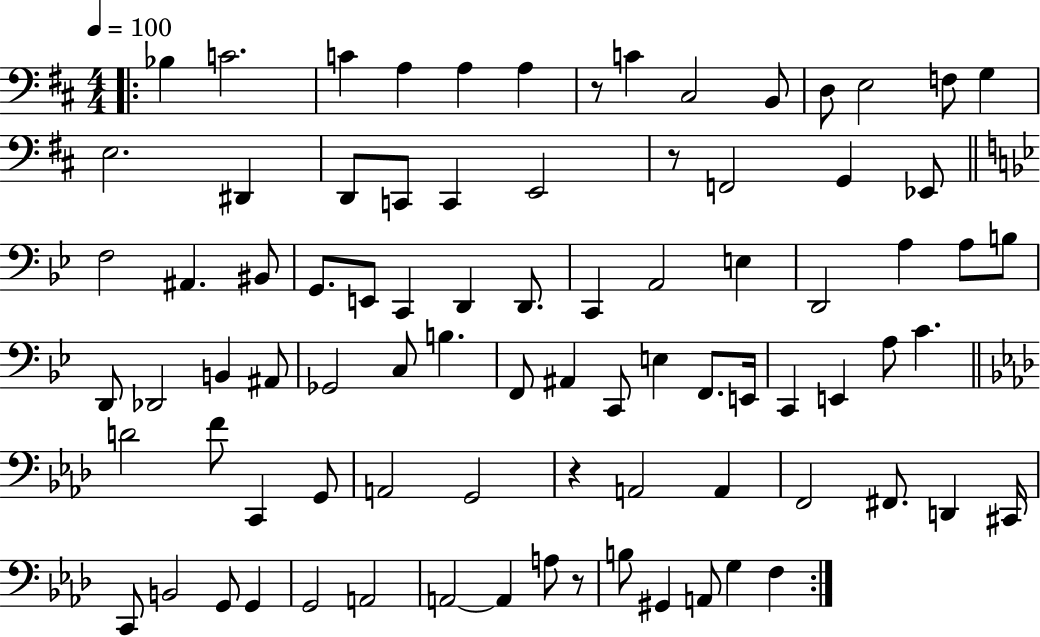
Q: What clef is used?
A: bass